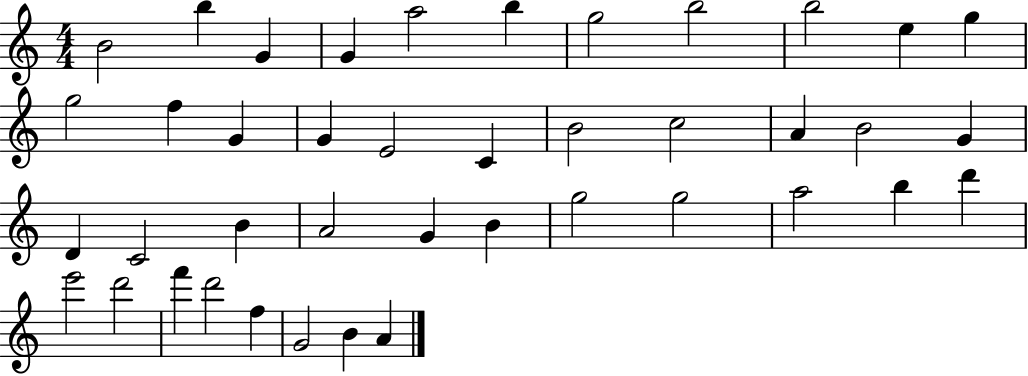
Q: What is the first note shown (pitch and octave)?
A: B4